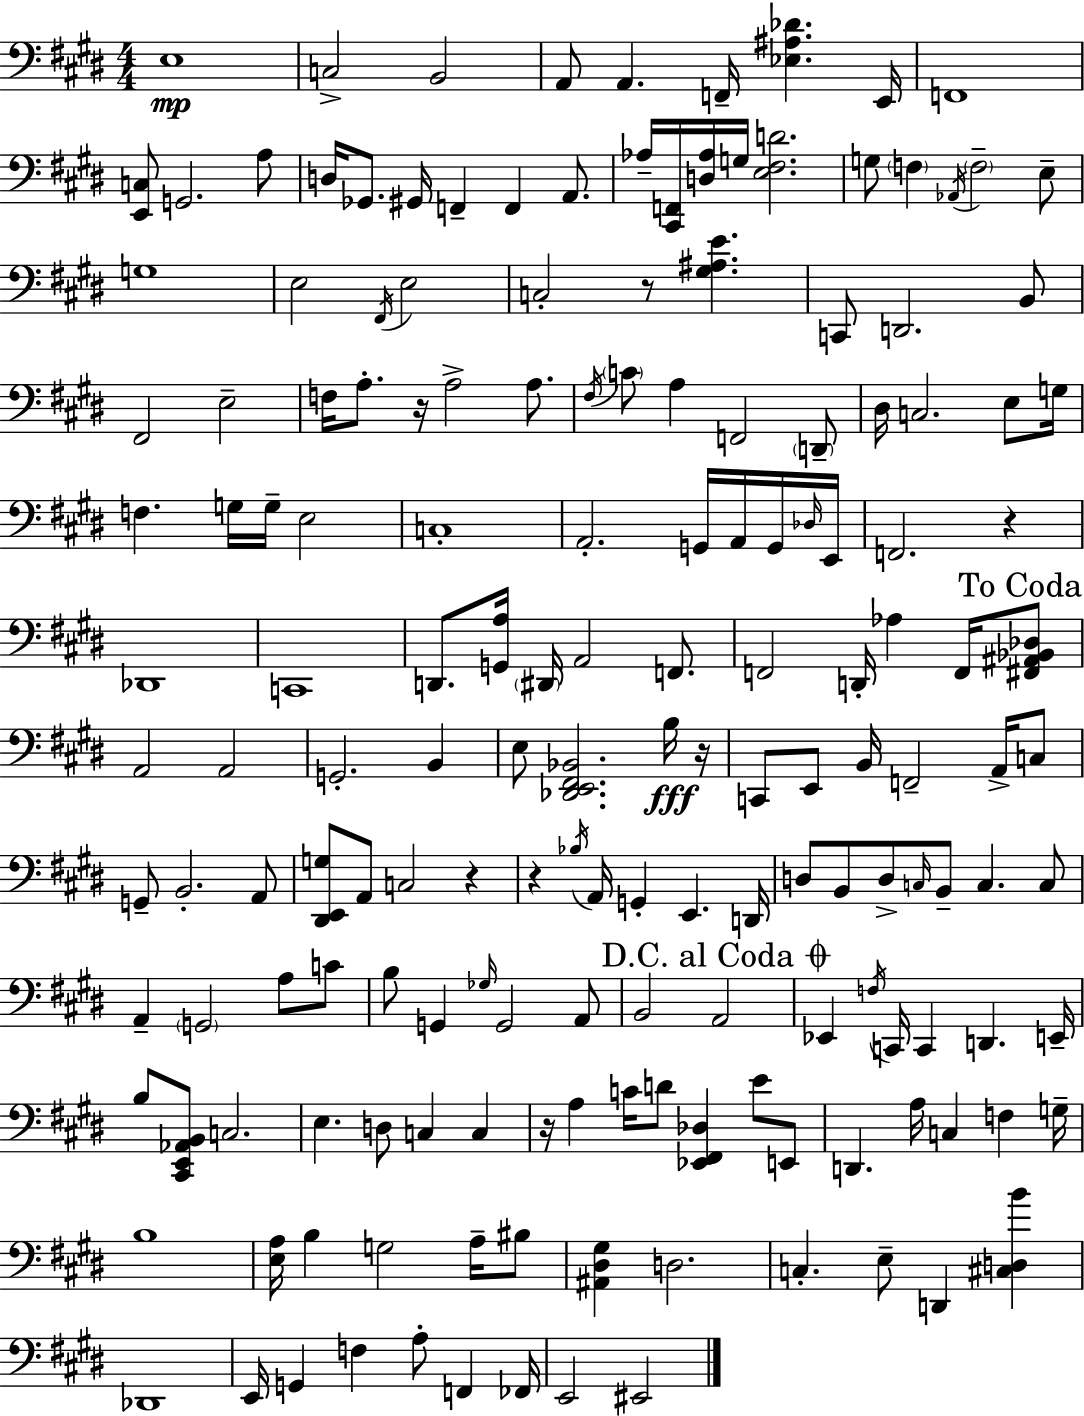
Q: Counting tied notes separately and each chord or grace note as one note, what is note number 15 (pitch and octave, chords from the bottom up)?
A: G#2